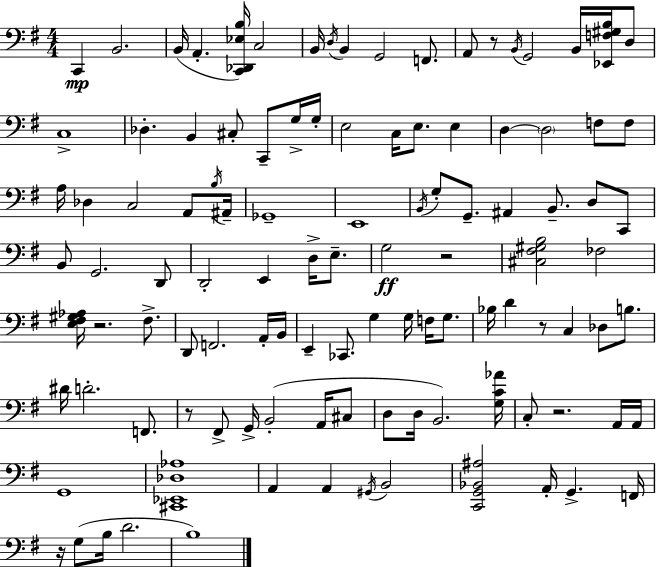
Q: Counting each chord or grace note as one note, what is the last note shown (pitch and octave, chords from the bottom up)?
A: B3